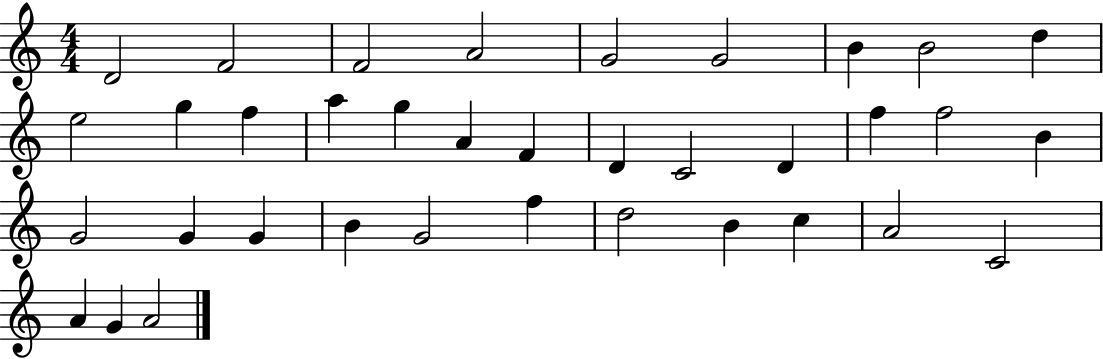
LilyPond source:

{
  \clef treble
  \numericTimeSignature
  \time 4/4
  \key c \major
  d'2 f'2 | f'2 a'2 | g'2 g'2 | b'4 b'2 d''4 | \break e''2 g''4 f''4 | a''4 g''4 a'4 f'4 | d'4 c'2 d'4 | f''4 f''2 b'4 | \break g'2 g'4 g'4 | b'4 g'2 f''4 | d''2 b'4 c''4 | a'2 c'2 | \break a'4 g'4 a'2 | \bar "|."
}